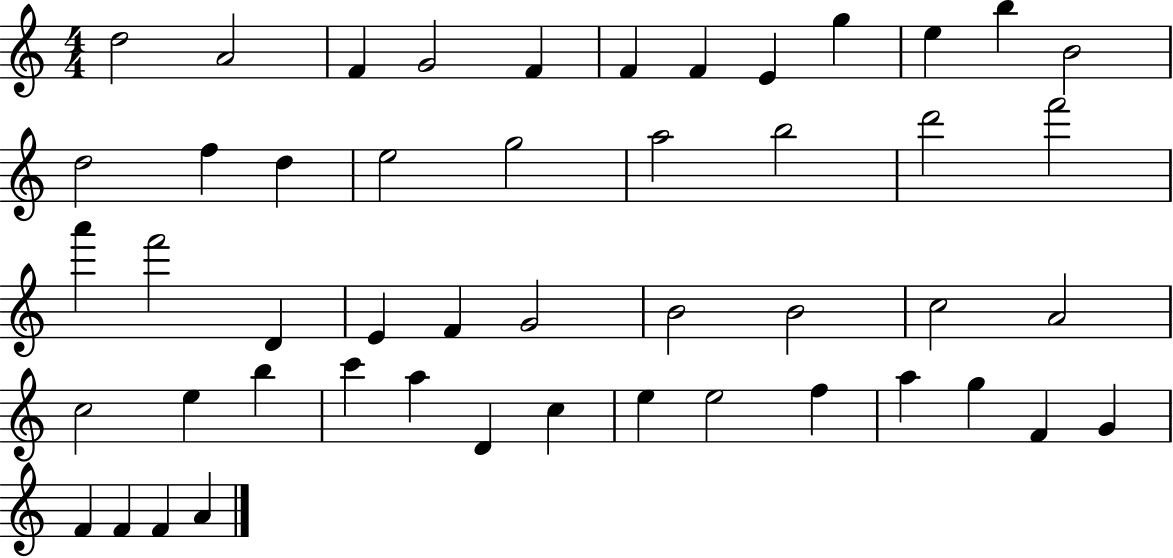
{
  \clef treble
  \numericTimeSignature
  \time 4/4
  \key c \major
  d''2 a'2 | f'4 g'2 f'4 | f'4 f'4 e'4 g''4 | e''4 b''4 b'2 | \break d''2 f''4 d''4 | e''2 g''2 | a''2 b''2 | d'''2 f'''2 | \break a'''4 f'''2 d'4 | e'4 f'4 g'2 | b'2 b'2 | c''2 a'2 | \break c''2 e''4 b''4 | c'''4 a''4 d'4 c''4 | e''4 e''2 f''4 | a''4 g''4 f'4 g'4 | \break f'4 f'4 f'4 a'4 | \bar "|."
}